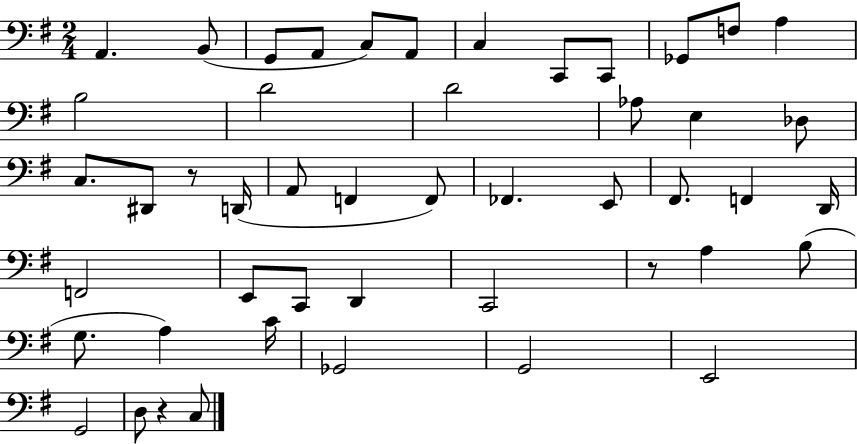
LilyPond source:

{
  \clef bass
  \numericTimeSignature
  \time 2/4
  \key g \major
  a,4. b,8( | g,8 a,8 c8) a,8 | c4 c,8 c,8 | ges,8 f8 a4 | \break b2 | d'2 | d'2 | aes8 e4 des8 | \break c8. dis,8 r8 d,16( | a,8 f,4 f,8) | fes,4. e,8 | fis,8. f,4 d,16 | \break f,2 | e,8 c,8 d,4 | c,2 | r8 a4 b8( | \break g8. a4) c'16 | ges,2 | g,2 | e,2 | \break g,2 | d8 r4 c8 | \bar "|."
}